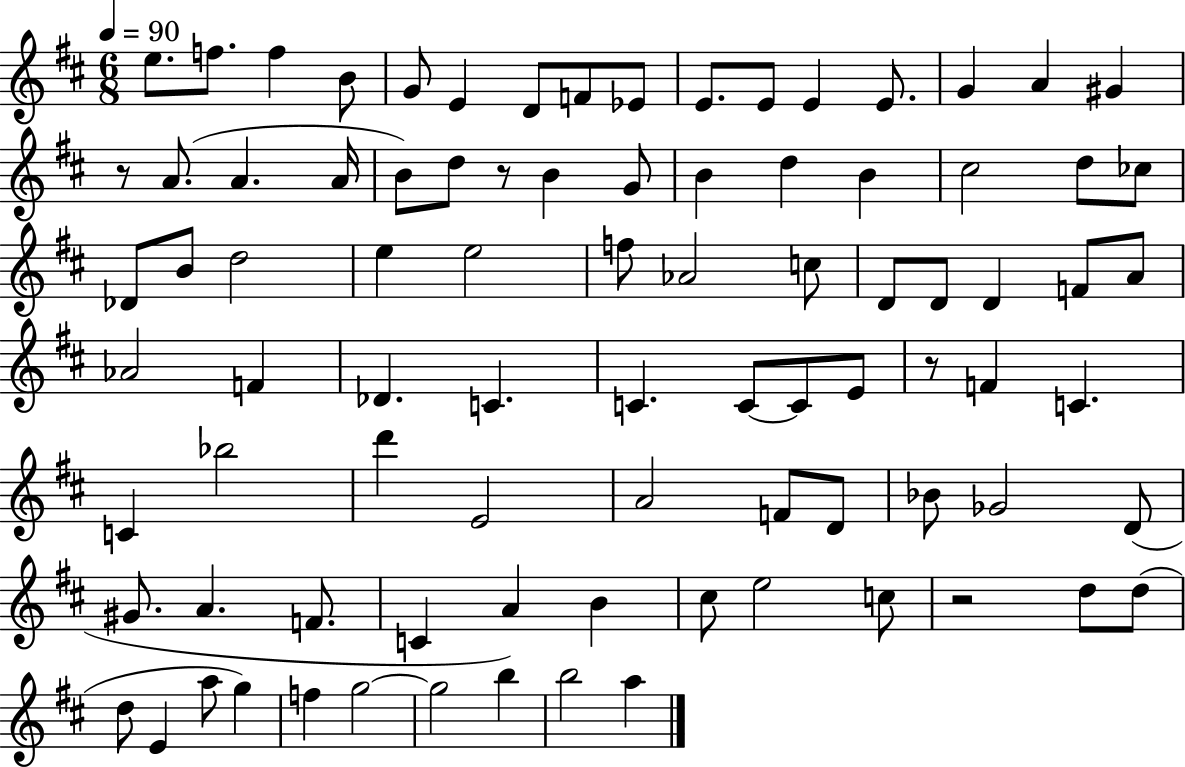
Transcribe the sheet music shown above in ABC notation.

X:1
T:
M:6/8
L:1/8
Q:1/4=90
K:D
e3/2 =f3/2 =f2 B | G E2 D =F _E | E3/2 E E2 E3/2 | G2 A2 ^G2 |
z (A3/2 A3 A/2 | B) d z B2 G | B2 d2 B2 | c4 d _c |
_D B =d4 | e2 e4 | =f _A4 =c | D D D2 =F A |
_A4 =F2 | _D3 =C3 | =C3 =C- =C E | z =F2 =C3 |
=C2 _b4 | d'2 E4 | A4 =F D | _B _G4 (D |
^G3/2 A3 =F3/2 | =C2 A2) B2 | c e4 =c | z4 d (d |
d E2 a g2) | =f2 g4- | g4 b2 | b4 a2 |]